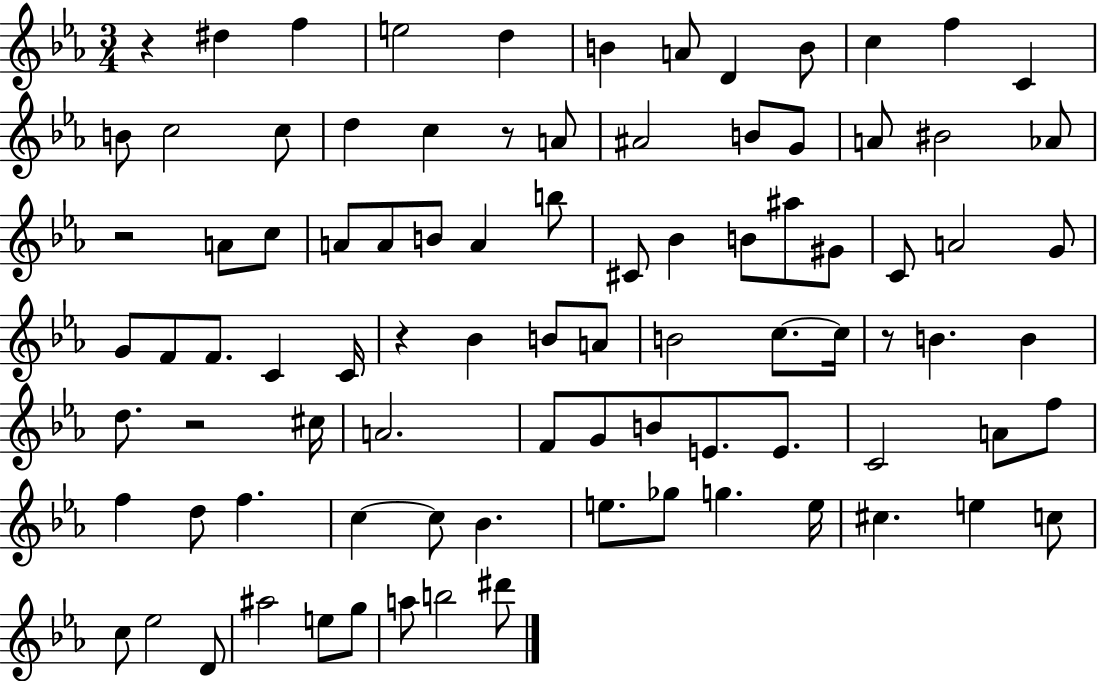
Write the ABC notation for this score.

X:1
T:
M:3/4
L:1/8
K:Eb
z2 ^d2 f2 | =e4 d2 | =B2 =A D2 =B | c2 f2 C2 |
=B c4 c | d2 c2 z =A | ^A4 =B G | =A ^B4 _A |
z4 =A c | =A =A =B =A2 =b | ^C B2 =B ^a ^G | C =A4 G |
G F F3/2 C2 C/2 | z2 B2 =B =A | =B4 c3/2- c/2 | z =B3 =B2 |
d3/2 z4 ^c/2 | =A6 | F G =B =E3/2 =E3/2 | C4 =A f |
f2 d f3 | c2- c B3 | =e3/2 _g =g3 =e/2 | ^c3 =e2 =c |
c e4 D | ^a4 =e g | =a =b4 ^d' |]